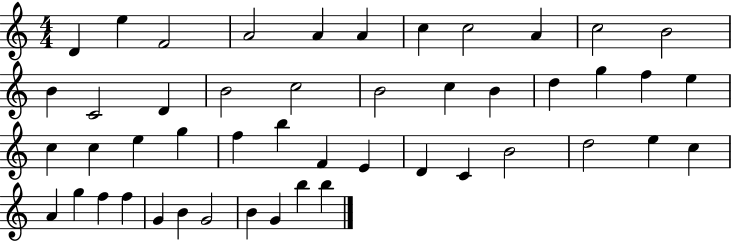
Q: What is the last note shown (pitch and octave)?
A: B5